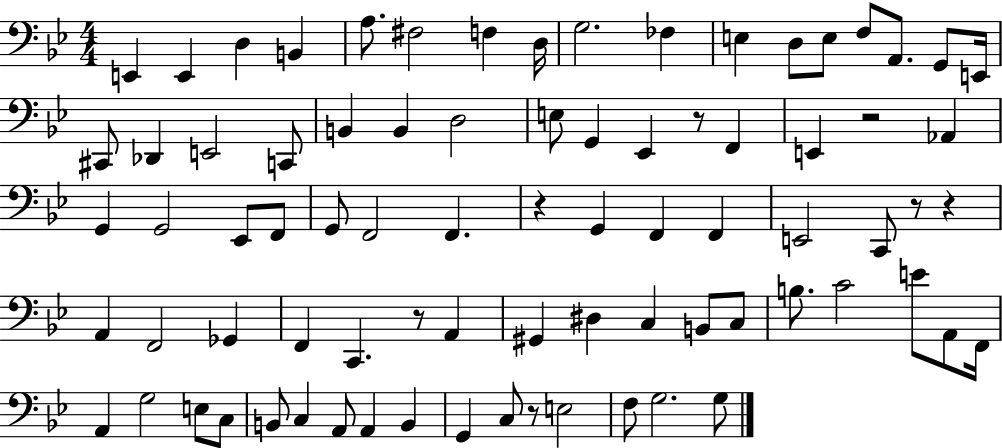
E2/q E2/q D3/q B2/q A3/e. F#3/h F3/q D3/s G3/h. Fb3/q E3/q D3/e E3/e F3/e A2/e. G2/e E2/s C#2/e Db2/q E2/h C2/e B2/q B2/q D3/h E3/e G2/q Eb2/q R/e F2/q E2/q R/h Ab2/q G2/q G2/h Eb2/e F2/e G2/e F2/h F2/q. R/q G2/q F2/q F2/q E2/h C2/e R/e R/q A2/q F2/h Gb2/q F2/q C2/q. R/e A2/q G#2/q D#3/q C3/q B2/e C3/e B3/e. C4/h E4/e A2/e F2/s A2/q G3/h E3/e C3/e B2/e C3/q A2/e A2/q B2/q G2/q C3/e R/e E3/h F3/e G3/h. G3/e